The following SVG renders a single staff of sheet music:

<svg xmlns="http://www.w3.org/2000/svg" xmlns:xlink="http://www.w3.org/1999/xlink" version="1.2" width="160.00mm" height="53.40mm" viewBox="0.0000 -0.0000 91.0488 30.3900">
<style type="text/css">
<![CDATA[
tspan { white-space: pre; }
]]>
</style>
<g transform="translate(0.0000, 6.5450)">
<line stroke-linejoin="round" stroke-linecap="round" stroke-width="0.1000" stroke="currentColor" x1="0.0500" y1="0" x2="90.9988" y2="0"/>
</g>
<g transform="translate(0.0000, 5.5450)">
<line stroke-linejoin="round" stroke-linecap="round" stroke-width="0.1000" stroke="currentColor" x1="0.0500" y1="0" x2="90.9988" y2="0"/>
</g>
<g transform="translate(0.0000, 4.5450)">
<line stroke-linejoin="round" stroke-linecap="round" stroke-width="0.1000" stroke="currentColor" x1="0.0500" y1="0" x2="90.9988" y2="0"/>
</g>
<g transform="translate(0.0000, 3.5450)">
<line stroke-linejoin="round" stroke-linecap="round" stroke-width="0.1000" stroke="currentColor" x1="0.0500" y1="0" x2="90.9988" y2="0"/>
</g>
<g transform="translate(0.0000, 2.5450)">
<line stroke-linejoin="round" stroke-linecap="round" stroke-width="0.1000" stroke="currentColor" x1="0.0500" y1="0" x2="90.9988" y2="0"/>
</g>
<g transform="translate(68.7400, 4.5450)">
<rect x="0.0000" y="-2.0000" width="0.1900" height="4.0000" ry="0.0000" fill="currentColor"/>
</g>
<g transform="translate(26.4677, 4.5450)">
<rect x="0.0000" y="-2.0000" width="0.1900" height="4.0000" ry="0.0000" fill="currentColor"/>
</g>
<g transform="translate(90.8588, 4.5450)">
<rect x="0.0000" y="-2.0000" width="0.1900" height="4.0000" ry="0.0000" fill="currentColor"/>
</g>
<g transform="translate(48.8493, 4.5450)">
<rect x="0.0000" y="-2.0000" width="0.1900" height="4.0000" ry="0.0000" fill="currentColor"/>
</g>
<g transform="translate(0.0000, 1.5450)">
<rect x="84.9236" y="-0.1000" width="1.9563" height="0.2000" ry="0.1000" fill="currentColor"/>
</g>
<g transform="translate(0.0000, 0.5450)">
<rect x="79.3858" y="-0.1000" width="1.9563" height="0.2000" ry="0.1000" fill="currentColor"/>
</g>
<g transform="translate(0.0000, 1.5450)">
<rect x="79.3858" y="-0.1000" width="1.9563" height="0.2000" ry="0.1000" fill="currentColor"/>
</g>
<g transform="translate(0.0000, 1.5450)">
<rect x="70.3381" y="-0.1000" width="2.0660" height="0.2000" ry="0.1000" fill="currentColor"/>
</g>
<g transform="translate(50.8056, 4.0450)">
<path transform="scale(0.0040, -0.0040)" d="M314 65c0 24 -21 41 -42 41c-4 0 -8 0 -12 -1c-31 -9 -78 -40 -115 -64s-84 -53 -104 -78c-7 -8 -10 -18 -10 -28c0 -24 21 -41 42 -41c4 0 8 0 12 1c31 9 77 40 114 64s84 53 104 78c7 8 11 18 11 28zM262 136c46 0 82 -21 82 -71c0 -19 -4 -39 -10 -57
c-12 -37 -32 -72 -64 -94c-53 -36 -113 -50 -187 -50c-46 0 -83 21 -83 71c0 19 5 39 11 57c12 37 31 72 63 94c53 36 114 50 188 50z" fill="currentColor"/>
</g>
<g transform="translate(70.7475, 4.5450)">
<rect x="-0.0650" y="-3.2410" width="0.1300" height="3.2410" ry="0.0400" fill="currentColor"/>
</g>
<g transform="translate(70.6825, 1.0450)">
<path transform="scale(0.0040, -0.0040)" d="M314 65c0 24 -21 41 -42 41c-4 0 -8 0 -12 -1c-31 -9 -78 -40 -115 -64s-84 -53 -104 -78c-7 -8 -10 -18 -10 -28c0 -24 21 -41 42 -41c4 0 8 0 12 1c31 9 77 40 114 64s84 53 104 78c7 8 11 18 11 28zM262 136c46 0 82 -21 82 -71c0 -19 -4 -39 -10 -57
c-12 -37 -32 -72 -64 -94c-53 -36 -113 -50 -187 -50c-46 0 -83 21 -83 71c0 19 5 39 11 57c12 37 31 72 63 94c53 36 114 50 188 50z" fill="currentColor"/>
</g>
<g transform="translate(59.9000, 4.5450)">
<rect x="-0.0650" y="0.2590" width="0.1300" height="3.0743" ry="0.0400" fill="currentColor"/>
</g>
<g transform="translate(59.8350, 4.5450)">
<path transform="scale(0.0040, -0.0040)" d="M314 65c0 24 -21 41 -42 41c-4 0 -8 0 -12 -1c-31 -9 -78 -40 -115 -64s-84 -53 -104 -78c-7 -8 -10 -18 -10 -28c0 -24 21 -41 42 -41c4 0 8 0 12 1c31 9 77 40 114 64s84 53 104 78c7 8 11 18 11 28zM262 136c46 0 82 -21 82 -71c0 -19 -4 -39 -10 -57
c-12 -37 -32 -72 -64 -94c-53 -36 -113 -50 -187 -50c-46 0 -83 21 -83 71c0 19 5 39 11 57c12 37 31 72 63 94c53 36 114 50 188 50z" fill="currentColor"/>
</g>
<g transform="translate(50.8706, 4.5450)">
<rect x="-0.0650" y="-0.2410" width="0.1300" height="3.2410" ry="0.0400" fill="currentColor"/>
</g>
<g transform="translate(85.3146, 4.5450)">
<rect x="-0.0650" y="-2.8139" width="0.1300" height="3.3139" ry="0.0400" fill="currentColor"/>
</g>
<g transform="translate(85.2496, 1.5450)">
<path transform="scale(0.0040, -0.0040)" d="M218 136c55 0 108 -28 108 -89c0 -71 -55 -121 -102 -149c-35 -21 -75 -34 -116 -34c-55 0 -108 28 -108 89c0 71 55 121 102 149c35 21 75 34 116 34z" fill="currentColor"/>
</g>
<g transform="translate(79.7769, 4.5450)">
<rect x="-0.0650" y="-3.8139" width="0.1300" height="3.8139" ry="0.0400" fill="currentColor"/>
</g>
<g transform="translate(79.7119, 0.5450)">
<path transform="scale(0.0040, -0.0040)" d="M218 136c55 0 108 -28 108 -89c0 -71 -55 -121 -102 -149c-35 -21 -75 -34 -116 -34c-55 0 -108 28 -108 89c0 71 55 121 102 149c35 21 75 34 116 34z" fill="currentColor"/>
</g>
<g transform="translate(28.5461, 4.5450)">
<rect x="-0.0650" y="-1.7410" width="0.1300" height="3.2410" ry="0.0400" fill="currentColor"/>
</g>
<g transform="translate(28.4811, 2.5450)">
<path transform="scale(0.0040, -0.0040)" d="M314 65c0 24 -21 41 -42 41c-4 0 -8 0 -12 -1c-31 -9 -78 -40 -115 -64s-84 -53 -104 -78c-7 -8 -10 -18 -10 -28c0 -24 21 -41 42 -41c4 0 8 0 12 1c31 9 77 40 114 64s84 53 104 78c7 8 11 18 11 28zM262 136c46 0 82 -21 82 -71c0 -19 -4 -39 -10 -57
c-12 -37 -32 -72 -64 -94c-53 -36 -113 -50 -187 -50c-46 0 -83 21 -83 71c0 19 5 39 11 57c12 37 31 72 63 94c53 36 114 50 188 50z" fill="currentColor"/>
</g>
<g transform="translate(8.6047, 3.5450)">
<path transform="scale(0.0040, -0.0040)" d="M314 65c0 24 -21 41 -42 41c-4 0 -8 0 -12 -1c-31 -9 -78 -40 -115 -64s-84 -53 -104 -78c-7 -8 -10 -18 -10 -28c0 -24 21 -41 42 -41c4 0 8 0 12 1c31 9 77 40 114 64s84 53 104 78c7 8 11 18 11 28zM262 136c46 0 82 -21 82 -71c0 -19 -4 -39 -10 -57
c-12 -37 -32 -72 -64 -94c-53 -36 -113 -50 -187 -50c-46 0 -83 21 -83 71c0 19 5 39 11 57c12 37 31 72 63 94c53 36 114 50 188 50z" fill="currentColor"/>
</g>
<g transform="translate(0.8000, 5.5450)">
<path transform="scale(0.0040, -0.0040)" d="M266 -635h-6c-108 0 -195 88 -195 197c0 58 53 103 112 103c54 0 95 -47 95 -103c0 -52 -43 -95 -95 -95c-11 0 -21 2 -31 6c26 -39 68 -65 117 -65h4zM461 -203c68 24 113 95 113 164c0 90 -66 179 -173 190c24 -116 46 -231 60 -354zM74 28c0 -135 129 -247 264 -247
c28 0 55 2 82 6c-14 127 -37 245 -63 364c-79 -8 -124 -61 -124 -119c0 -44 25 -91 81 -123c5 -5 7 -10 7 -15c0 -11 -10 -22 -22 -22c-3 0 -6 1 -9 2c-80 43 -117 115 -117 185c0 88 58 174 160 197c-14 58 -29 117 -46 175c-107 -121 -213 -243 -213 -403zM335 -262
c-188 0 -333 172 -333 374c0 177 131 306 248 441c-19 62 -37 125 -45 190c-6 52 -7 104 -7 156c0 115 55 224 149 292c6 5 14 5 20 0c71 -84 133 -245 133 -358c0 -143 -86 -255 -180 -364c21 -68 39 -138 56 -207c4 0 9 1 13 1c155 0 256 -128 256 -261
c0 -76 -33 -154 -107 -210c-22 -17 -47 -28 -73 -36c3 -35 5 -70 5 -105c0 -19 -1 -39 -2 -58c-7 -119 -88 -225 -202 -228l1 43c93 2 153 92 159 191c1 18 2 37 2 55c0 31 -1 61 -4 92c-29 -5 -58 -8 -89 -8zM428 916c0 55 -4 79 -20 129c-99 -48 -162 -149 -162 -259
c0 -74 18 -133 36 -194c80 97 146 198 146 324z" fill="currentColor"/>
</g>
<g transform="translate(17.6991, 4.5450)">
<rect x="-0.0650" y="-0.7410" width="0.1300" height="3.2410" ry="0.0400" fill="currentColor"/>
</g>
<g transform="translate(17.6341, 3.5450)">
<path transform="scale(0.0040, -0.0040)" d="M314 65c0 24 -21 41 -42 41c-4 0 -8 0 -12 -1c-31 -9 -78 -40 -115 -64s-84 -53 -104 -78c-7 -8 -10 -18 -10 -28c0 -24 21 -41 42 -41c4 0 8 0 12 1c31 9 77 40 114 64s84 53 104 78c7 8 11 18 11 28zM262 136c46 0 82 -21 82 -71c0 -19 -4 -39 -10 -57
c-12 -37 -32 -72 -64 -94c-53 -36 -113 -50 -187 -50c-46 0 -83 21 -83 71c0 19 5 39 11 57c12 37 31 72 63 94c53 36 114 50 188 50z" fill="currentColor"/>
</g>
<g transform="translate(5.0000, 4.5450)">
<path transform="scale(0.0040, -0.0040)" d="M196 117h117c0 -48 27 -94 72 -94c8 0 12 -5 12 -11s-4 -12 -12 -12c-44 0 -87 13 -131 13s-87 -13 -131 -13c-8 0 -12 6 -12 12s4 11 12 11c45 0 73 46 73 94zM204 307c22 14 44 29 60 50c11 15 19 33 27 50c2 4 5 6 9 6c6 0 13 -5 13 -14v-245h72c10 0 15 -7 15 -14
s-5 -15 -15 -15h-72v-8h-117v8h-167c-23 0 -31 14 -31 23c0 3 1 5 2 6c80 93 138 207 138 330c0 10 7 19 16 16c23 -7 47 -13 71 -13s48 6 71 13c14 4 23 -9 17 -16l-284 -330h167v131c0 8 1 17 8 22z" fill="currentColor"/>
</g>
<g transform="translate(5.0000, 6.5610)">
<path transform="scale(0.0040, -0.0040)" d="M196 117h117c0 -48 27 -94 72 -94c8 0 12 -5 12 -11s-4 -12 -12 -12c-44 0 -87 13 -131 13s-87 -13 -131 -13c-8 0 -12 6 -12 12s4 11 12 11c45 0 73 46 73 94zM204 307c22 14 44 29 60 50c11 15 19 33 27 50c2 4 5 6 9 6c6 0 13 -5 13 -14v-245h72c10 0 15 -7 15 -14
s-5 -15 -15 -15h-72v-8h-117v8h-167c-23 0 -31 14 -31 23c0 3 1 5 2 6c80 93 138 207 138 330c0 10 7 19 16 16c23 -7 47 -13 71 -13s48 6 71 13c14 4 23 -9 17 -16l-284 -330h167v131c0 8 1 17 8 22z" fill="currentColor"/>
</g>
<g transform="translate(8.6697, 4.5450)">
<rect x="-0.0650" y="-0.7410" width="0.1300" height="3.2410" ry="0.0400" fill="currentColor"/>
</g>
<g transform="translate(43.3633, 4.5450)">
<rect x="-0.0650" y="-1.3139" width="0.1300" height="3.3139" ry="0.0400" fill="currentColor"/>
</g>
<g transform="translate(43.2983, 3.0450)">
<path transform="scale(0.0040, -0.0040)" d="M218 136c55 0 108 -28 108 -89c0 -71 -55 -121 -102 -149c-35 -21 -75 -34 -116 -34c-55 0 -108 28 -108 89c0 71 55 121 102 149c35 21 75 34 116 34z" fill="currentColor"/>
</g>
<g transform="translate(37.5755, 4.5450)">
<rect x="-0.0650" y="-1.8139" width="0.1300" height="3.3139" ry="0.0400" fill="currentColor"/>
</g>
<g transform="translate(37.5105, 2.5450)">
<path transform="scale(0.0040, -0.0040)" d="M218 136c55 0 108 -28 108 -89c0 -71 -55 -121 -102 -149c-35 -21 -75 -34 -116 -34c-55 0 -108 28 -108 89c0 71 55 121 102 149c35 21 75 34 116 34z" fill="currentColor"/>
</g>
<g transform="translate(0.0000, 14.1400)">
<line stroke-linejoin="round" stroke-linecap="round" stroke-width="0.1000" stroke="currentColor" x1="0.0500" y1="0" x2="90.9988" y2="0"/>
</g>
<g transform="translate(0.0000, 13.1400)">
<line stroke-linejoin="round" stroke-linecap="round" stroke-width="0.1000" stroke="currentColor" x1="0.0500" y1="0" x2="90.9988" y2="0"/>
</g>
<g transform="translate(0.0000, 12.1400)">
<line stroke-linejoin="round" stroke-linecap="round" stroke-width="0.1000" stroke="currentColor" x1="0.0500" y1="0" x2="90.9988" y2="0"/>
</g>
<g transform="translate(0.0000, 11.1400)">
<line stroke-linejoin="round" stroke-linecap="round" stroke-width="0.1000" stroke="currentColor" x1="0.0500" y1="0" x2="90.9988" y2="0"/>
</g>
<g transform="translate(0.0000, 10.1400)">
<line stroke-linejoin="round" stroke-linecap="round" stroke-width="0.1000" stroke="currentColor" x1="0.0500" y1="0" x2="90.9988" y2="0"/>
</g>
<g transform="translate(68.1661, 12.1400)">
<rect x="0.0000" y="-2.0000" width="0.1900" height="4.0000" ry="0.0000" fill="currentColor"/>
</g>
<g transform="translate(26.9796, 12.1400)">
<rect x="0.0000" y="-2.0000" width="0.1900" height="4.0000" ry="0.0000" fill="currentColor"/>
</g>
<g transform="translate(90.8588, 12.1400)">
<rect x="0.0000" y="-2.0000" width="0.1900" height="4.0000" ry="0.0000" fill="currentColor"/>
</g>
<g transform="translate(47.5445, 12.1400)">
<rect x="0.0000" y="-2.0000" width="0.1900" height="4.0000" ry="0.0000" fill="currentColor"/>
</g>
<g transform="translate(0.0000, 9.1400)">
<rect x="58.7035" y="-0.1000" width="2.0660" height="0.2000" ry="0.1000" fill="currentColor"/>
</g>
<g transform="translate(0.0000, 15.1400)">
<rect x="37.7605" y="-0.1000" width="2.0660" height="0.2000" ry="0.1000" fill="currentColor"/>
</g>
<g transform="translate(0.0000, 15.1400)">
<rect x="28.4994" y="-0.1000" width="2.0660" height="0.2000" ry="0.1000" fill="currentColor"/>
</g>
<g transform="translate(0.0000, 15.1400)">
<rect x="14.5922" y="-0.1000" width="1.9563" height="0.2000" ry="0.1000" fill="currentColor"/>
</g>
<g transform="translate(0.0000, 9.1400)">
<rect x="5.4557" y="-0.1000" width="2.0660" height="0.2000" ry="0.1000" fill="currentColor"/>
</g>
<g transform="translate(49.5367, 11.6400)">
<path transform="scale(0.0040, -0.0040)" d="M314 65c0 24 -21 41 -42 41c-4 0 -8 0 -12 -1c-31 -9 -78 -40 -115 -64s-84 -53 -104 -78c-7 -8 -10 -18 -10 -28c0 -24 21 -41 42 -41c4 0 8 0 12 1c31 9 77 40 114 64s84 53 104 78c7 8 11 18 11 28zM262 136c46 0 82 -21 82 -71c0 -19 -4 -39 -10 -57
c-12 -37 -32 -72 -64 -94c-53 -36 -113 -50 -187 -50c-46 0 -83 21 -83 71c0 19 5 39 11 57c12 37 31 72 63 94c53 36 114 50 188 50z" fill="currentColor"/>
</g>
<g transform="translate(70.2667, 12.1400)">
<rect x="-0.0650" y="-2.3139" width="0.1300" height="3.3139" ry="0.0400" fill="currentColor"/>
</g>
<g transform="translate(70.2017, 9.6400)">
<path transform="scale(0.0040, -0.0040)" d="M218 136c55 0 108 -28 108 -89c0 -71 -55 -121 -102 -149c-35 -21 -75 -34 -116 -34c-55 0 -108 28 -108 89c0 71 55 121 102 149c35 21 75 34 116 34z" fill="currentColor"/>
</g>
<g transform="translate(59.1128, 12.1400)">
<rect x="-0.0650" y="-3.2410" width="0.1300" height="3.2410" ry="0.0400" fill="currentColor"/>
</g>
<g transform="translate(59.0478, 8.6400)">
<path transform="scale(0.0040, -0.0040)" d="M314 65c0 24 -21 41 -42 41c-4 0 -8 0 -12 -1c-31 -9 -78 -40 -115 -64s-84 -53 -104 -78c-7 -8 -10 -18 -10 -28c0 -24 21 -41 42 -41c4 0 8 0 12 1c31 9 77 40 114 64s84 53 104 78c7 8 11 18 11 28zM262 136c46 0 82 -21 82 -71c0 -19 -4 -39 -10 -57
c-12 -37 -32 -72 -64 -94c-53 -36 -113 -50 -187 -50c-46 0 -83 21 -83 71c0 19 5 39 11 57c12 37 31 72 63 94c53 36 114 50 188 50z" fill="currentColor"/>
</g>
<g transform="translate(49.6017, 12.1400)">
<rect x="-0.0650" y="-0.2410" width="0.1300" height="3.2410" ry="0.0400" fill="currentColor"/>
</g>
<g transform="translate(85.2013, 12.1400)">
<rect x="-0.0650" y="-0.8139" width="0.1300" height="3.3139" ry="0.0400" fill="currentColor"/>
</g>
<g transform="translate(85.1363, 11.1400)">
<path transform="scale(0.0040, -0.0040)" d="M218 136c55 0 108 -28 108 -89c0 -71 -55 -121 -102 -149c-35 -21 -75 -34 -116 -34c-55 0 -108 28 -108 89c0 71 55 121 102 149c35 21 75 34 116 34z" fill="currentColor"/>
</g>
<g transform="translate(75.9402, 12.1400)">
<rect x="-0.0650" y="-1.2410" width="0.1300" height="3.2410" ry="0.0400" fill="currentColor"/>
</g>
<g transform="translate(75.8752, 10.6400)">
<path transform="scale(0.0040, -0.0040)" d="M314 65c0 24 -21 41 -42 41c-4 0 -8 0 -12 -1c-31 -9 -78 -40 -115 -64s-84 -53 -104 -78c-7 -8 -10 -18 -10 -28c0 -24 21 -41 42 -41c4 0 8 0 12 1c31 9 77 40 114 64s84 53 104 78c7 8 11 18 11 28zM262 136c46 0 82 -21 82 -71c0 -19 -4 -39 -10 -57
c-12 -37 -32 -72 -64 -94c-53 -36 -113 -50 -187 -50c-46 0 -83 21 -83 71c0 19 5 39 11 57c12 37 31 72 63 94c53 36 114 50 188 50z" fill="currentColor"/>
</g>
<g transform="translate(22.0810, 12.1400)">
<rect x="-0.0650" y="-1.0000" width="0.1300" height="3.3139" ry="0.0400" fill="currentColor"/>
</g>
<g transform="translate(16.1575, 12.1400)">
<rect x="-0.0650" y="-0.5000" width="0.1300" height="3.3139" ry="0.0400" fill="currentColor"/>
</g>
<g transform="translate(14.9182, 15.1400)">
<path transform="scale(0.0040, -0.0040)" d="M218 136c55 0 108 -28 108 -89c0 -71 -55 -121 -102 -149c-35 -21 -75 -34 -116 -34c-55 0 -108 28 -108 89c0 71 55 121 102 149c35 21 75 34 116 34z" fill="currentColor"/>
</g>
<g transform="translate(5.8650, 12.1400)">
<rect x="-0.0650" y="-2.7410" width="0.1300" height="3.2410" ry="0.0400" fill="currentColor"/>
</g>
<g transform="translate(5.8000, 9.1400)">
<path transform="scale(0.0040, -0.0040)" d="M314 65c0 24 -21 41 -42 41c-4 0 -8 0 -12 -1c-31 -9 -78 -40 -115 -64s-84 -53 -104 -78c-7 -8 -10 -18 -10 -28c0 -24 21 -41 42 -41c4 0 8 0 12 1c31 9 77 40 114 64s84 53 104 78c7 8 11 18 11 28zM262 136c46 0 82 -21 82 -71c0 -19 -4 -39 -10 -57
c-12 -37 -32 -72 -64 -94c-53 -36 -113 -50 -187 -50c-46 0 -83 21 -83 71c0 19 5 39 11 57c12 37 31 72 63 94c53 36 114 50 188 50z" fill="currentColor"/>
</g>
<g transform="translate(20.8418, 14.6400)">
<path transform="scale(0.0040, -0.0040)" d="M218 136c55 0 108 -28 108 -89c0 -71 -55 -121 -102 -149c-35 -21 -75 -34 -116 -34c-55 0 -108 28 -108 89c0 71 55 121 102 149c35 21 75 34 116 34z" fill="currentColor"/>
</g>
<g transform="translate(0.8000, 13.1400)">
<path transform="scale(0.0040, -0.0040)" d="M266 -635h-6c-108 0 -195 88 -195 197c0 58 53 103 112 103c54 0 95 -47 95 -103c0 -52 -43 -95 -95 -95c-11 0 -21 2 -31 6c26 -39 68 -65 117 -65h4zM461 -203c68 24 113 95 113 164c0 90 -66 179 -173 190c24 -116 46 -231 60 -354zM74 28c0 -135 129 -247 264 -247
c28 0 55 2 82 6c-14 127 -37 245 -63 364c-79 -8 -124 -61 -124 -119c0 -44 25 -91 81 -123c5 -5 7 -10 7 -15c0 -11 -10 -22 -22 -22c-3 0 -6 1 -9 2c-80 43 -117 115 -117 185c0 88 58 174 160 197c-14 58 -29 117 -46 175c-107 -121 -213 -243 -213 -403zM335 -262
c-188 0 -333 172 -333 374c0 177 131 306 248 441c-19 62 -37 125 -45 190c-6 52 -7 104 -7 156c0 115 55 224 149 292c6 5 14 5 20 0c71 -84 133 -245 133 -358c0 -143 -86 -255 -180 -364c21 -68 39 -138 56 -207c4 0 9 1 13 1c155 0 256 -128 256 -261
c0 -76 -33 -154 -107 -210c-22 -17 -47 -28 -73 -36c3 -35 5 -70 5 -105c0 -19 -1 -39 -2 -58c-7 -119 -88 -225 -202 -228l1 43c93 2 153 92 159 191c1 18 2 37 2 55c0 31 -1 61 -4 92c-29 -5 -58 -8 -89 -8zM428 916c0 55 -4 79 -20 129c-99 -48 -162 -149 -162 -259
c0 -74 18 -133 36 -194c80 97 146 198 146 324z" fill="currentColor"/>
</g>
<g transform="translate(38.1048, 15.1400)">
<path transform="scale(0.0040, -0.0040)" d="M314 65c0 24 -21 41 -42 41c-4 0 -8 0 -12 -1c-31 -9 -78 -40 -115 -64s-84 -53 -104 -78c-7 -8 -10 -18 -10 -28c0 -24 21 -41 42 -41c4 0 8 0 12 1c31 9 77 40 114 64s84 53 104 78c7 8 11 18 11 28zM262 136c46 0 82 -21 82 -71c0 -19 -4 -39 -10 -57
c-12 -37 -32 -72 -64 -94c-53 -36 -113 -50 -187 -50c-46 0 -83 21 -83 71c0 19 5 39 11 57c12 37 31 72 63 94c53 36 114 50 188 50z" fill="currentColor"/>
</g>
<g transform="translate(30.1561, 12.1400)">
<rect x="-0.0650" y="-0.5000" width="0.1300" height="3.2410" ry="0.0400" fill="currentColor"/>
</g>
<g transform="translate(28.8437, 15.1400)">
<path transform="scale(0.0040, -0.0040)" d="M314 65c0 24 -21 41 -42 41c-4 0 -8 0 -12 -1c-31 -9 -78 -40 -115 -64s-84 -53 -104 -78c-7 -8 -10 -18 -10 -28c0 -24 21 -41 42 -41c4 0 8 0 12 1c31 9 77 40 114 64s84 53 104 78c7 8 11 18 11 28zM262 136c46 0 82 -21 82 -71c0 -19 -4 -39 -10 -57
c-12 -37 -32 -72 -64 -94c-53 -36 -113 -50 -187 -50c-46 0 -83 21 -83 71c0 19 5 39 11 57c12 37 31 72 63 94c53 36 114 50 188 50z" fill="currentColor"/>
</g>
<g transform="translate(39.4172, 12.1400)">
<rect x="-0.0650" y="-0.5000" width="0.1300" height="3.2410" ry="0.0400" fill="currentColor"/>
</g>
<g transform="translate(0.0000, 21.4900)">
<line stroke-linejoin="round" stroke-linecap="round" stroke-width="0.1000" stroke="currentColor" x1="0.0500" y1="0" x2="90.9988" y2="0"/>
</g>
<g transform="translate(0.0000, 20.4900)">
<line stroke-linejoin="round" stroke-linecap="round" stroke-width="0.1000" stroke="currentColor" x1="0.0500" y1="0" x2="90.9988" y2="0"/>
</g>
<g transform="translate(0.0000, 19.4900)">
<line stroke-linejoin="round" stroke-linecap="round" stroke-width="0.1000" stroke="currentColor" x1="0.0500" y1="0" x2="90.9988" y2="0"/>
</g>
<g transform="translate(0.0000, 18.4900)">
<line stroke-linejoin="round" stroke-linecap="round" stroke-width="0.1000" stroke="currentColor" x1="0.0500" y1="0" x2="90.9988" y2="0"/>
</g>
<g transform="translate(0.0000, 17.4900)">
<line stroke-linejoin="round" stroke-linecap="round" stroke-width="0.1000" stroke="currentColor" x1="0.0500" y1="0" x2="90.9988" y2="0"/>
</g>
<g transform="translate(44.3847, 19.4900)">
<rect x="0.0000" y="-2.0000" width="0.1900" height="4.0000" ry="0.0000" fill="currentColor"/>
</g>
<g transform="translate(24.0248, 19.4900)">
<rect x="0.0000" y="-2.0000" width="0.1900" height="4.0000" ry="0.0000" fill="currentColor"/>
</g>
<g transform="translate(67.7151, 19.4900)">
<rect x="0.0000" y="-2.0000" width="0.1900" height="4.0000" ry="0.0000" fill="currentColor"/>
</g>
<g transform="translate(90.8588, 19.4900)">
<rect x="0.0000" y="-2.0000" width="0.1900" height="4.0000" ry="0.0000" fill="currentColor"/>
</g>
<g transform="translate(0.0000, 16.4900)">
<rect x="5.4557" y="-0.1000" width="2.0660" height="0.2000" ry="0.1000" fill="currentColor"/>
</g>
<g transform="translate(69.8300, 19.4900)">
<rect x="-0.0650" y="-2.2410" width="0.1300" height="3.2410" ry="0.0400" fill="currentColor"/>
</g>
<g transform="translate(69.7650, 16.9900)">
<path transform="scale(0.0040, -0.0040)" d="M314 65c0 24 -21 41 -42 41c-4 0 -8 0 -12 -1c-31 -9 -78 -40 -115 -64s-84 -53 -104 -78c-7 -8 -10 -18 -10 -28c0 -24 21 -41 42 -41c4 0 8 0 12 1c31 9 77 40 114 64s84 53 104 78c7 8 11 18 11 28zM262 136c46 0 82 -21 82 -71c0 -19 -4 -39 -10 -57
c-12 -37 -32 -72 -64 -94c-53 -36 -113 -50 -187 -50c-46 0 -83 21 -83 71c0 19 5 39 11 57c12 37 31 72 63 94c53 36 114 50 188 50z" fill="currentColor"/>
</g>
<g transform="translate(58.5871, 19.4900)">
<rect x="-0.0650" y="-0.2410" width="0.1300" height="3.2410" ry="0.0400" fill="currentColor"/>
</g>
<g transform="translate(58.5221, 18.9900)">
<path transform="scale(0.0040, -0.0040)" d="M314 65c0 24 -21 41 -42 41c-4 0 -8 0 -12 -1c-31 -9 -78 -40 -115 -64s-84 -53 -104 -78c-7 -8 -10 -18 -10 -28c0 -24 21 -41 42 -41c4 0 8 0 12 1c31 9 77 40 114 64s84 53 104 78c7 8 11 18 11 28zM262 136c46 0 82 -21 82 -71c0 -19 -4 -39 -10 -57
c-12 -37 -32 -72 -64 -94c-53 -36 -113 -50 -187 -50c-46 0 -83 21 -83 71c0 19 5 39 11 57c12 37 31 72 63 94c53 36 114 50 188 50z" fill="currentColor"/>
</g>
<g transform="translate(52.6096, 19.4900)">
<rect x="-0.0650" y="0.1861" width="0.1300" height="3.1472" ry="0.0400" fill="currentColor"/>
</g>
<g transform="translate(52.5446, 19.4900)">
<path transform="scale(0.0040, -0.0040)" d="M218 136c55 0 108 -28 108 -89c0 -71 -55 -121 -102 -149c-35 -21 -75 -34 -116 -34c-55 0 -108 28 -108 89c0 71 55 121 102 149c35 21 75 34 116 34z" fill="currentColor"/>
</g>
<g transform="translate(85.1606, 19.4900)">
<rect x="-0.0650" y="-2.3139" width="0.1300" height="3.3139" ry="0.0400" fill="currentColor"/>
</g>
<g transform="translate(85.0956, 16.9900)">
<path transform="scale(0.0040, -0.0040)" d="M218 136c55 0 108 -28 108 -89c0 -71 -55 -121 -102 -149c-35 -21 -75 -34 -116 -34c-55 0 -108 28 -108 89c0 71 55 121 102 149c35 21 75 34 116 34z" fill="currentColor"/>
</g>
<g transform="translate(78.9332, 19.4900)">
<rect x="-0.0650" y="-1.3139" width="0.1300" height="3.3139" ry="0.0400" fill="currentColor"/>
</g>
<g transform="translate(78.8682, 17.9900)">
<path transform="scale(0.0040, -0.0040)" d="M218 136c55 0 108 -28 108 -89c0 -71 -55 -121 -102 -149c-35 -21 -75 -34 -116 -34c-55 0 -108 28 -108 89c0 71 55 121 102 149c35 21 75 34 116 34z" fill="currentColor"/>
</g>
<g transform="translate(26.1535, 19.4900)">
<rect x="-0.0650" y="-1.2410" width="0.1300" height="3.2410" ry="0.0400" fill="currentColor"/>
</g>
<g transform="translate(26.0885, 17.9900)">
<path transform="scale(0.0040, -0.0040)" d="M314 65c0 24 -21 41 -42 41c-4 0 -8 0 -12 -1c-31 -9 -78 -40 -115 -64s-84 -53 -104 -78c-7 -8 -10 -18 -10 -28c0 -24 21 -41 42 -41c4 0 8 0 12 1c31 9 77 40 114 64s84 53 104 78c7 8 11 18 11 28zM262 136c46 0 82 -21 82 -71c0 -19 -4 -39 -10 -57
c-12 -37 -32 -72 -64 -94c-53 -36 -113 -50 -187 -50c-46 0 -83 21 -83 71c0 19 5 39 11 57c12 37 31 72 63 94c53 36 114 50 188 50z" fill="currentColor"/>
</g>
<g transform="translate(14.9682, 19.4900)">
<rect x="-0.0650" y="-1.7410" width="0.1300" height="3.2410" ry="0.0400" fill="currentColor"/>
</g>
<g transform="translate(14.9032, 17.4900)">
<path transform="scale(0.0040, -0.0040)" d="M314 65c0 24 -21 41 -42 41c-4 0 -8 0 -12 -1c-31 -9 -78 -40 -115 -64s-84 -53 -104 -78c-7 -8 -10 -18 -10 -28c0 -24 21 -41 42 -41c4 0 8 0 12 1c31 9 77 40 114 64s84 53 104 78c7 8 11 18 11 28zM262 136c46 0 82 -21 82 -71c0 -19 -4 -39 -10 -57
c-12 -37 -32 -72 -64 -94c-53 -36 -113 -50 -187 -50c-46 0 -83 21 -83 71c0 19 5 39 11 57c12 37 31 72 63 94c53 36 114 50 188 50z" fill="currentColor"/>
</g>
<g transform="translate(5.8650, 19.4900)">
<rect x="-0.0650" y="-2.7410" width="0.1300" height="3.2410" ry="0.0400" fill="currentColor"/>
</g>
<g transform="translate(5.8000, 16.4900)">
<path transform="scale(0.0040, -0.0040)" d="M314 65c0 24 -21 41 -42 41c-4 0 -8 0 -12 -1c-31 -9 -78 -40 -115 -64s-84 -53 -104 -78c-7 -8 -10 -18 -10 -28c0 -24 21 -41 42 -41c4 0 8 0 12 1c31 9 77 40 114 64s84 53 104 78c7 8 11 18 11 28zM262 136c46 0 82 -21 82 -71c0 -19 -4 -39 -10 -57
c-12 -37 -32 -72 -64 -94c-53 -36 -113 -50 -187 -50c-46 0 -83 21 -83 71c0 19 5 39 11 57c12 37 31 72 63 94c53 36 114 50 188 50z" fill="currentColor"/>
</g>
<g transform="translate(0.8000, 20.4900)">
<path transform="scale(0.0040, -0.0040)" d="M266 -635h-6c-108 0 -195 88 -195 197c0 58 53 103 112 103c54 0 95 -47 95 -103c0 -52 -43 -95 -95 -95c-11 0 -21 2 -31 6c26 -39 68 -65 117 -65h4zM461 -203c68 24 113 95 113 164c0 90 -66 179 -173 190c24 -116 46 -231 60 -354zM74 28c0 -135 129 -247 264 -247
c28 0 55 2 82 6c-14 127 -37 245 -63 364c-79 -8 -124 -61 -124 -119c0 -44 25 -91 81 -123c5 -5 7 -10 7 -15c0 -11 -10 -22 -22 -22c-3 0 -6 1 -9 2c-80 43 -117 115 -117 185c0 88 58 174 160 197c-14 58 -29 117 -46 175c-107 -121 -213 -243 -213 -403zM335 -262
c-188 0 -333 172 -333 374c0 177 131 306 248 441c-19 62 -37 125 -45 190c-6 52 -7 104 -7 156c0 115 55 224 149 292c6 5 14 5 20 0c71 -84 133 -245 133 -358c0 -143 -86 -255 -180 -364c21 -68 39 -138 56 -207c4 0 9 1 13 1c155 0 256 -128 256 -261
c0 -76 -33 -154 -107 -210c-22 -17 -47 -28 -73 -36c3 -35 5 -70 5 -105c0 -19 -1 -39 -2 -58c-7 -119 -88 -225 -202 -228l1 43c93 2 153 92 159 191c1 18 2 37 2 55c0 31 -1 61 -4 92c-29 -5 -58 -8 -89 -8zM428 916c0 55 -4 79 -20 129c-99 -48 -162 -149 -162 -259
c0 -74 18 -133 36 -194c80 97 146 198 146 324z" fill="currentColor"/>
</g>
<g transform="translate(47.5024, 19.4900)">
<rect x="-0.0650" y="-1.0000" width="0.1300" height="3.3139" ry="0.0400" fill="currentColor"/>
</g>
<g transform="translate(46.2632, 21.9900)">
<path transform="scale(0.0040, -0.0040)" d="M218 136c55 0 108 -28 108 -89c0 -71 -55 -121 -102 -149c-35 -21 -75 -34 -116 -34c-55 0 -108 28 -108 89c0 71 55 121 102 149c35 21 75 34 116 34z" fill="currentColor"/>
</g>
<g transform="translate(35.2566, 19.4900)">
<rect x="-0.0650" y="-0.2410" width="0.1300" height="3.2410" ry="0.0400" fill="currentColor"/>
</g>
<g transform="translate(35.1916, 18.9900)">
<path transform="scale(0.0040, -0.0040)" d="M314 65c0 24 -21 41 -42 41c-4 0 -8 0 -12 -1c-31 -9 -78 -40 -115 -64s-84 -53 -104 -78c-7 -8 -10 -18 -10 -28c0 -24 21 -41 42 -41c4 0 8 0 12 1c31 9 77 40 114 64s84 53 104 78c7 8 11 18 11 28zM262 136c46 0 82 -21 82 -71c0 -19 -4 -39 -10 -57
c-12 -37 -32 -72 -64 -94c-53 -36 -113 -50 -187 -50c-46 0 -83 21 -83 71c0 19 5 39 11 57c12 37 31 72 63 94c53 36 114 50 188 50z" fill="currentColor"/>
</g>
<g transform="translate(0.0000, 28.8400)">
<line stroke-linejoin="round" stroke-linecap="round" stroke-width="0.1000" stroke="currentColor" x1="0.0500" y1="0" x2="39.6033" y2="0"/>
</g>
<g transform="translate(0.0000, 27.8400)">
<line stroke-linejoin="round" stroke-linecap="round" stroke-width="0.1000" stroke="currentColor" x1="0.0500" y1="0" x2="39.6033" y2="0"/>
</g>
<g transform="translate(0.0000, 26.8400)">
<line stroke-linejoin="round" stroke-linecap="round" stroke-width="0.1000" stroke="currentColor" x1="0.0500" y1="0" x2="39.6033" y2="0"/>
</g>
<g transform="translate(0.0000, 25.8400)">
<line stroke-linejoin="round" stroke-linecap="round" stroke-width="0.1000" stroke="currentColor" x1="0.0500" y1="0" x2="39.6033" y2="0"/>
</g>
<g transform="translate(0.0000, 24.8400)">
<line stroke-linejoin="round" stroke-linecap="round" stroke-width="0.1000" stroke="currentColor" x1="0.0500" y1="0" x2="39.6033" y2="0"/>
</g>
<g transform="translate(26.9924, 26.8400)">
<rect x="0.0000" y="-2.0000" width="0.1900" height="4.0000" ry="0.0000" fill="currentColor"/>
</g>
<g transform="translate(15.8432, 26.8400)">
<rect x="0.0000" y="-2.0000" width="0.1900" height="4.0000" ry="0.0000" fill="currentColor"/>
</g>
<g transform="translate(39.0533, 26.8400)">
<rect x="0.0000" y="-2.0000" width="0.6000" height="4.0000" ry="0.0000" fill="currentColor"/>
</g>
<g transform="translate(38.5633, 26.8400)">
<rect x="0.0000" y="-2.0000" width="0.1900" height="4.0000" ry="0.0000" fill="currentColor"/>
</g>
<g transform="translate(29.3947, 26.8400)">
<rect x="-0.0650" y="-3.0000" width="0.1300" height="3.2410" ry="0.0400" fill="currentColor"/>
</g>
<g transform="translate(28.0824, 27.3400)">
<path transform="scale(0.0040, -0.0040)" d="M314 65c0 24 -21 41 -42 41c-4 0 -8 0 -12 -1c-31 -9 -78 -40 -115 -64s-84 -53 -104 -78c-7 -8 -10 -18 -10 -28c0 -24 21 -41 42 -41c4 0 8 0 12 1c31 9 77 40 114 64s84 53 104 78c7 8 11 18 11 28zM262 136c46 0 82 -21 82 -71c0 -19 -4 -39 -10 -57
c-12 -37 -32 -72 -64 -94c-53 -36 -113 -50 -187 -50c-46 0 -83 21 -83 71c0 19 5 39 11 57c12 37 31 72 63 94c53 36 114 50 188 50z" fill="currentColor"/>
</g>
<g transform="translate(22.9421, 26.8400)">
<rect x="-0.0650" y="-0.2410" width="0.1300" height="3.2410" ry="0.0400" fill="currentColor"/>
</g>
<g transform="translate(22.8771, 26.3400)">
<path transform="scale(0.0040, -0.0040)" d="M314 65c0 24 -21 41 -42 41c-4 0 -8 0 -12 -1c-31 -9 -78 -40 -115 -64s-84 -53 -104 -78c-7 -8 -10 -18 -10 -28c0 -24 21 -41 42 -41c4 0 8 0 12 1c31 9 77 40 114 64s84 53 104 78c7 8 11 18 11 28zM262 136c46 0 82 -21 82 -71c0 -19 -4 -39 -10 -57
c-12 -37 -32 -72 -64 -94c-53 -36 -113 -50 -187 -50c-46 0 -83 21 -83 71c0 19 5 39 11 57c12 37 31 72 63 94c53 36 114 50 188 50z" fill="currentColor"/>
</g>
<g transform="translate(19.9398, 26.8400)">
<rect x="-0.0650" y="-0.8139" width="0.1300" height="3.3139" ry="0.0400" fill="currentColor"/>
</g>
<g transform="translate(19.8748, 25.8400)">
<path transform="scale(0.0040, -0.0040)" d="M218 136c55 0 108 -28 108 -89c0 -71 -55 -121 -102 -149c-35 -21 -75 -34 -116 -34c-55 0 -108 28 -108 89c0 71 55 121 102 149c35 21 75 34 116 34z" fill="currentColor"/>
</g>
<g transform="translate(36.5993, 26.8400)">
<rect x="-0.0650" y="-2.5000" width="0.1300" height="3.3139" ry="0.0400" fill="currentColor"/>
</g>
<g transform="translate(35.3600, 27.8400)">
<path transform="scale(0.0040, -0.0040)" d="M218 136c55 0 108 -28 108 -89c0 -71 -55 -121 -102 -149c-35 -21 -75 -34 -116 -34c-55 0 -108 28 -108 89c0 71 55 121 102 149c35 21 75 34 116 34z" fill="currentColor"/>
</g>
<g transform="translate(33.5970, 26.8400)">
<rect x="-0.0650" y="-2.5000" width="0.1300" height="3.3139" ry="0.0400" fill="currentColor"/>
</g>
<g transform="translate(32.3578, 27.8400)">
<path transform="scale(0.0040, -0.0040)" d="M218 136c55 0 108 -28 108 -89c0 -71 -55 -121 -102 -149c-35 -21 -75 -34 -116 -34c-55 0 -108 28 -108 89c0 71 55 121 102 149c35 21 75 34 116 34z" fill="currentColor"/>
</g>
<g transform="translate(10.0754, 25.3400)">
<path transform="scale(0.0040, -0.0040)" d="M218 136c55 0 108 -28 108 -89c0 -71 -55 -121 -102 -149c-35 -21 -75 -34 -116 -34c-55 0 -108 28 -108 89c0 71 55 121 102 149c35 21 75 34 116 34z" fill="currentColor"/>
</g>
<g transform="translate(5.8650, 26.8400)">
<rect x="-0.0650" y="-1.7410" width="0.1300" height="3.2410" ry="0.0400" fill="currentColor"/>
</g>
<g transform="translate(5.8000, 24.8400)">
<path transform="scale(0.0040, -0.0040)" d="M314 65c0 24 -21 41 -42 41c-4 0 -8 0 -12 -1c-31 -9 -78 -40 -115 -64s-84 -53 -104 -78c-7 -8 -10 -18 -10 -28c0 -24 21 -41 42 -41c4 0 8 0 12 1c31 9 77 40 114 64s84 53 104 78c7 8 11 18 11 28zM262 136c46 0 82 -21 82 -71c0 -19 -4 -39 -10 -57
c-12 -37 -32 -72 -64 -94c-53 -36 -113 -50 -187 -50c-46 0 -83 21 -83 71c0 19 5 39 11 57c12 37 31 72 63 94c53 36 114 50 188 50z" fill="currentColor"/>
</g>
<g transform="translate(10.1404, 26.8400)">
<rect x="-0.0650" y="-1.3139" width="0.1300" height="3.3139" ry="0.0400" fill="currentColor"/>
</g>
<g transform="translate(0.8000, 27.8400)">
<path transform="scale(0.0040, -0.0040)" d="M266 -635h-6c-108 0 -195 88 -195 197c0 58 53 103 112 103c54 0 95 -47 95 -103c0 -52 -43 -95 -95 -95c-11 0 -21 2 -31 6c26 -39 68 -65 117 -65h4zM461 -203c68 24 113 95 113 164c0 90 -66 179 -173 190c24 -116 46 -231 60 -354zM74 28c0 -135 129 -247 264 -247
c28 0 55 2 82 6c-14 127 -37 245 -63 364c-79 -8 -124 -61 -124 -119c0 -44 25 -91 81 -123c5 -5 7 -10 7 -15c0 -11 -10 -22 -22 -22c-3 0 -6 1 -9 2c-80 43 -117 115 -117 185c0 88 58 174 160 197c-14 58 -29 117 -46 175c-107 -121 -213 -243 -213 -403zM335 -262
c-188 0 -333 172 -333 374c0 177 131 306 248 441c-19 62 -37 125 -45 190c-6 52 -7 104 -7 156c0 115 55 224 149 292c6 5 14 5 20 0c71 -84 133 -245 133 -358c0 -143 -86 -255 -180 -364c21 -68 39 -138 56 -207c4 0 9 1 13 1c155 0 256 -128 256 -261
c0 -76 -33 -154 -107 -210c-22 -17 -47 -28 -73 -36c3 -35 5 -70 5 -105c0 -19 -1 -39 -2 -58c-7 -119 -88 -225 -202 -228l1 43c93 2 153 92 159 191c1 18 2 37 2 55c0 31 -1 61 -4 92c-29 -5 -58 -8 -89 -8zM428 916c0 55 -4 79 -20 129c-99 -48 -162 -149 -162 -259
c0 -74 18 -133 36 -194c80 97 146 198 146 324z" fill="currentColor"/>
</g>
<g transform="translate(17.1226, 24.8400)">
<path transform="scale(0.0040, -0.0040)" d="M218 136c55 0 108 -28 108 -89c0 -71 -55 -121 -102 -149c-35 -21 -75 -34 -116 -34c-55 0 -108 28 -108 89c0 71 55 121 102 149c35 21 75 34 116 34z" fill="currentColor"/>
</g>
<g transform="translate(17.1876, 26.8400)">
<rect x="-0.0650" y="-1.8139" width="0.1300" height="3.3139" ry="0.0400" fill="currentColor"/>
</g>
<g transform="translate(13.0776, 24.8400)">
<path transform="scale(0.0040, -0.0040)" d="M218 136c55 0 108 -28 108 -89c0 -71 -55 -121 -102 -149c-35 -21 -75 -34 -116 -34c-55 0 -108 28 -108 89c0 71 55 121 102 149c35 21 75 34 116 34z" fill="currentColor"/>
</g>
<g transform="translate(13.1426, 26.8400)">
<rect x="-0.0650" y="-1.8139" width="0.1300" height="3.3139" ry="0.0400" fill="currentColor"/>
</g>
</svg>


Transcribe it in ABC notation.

X:1
T:
M:4/4
L:1/8
K:C
d4 d4 | f4 f2 e2 | c4 B4 | b4 c'2 a2 |
a4 C2 D2 | C4 C4 | c4 b4 | g2 e4 d2 |
a4 f4 | e4 c4 | D2 B2 c4 | g4 e2 g2 |
f4 e2 f2 | f2 d2 c4 | A4 G2 G2 |]